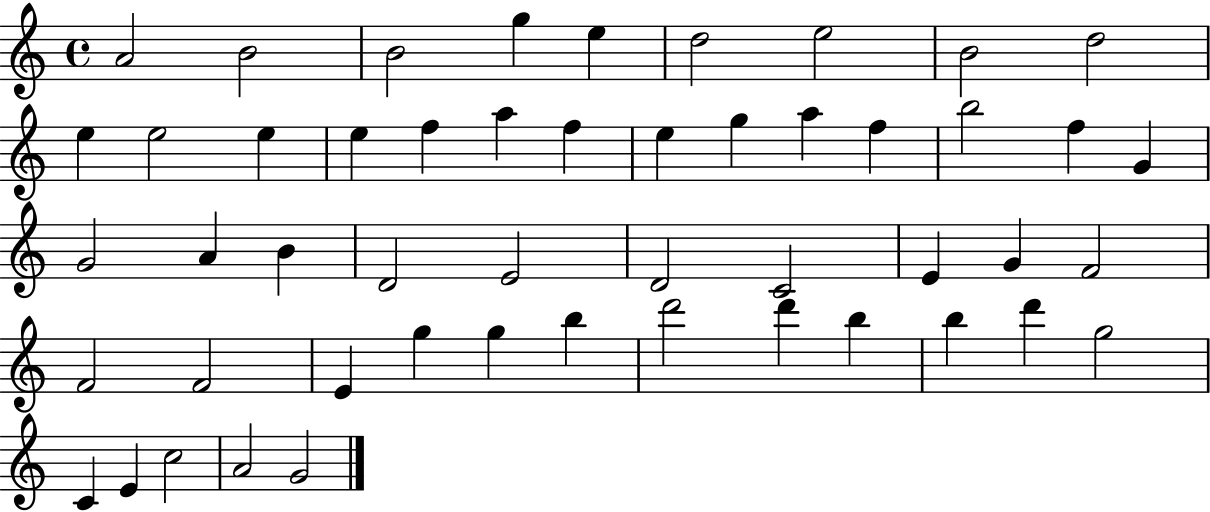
X:1
T:
M:C
L:1/8
K:C
A4 B4 | B4 g2 e2 | d4 e4 | B4 d4 |
e2 e4 e2 | e2 f2 a2 f2 | e2 g2 a2 f2 | b4 f2 G2 |
G4 A2 B2 | D4 E4 | D4 C4 | E2 G2 F4 |
F4 F4 | E2 g2 g2 b2 | d'4 d'2 b2 | b2 d'2 g4 |
C2 E2 c4 | A4 G4 |]